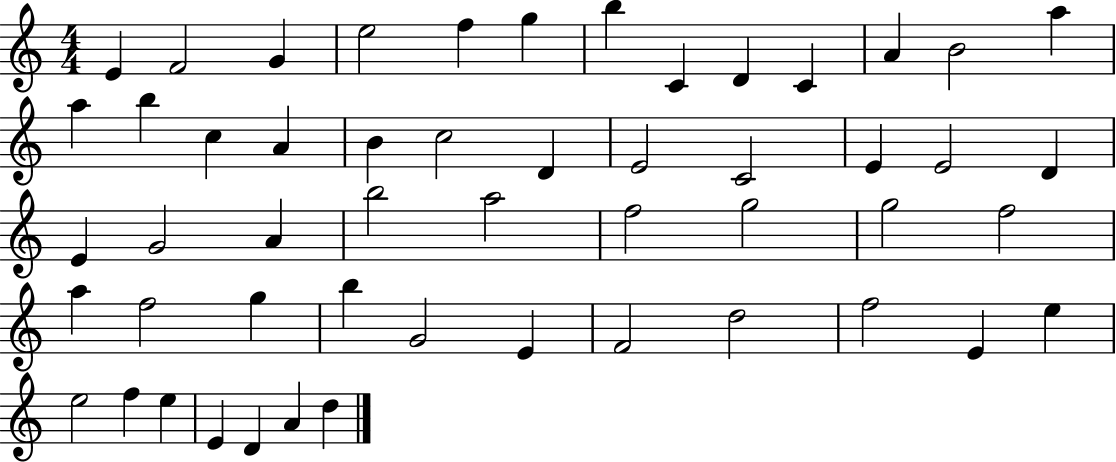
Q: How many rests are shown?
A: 0